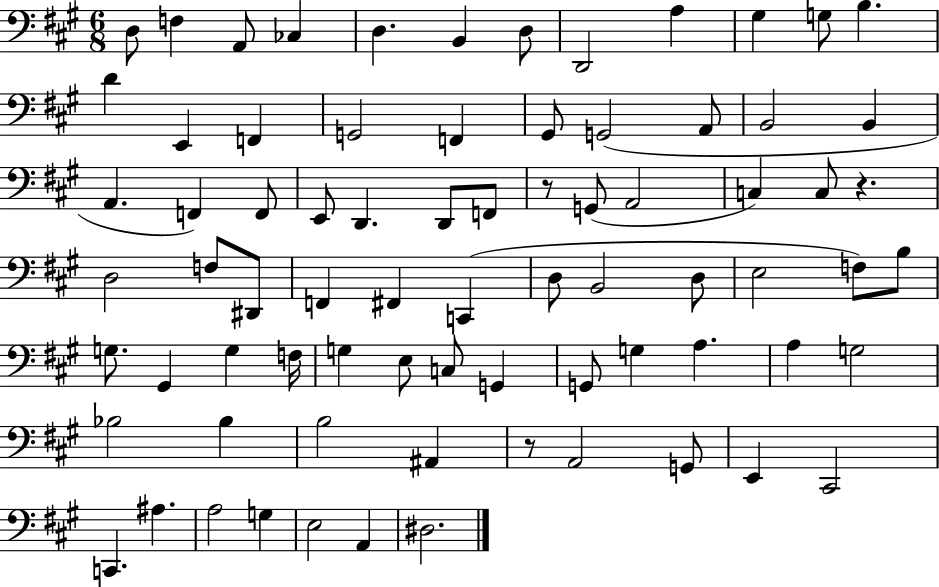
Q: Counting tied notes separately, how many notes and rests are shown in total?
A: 76